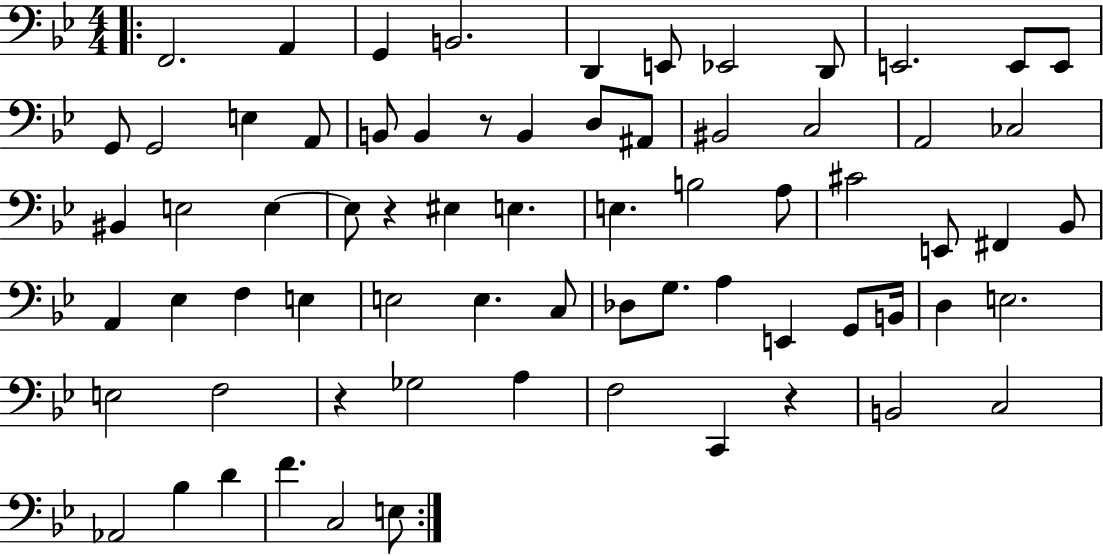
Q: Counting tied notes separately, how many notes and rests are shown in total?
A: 70